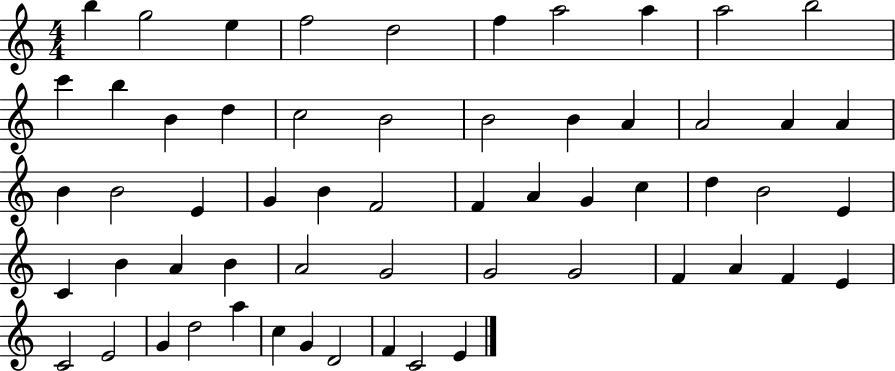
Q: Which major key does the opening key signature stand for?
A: C major